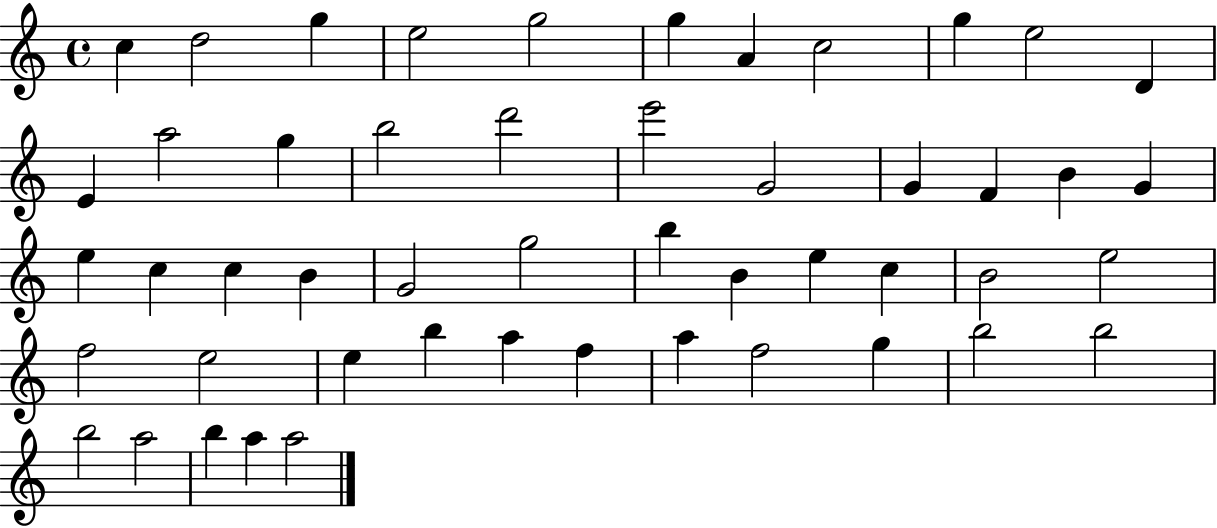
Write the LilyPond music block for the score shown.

{
  \clef treble
  \time 4/4
  \defaultTimeSignature
  \key c \major
  c''4 d''2 g''4 | e''2 g''2 | g''4 a'4 c''2 | g''4 e''2 d'4 | \break e'4 a''2 g''4 | b''2 d'''2 | e'''2 g'2 | g'4 f'4 b'4 g'4 | \break e''4 c''4 c''4 b'4 | g'2 g''2 | b''4 b'4 e''4 c''4 | b'2 e''2 | \break f''2 e''2 | e''4 b''4 a''4 f''4 | a''4 f''2 g''4 | b''2 b''2 | \break b''2 a''2 | b''4 a''4 a''2 | \bar "|."
}